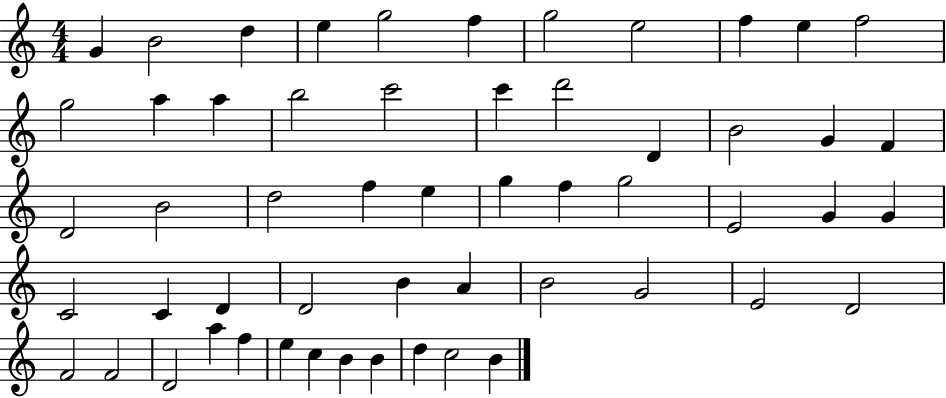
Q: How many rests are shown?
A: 0